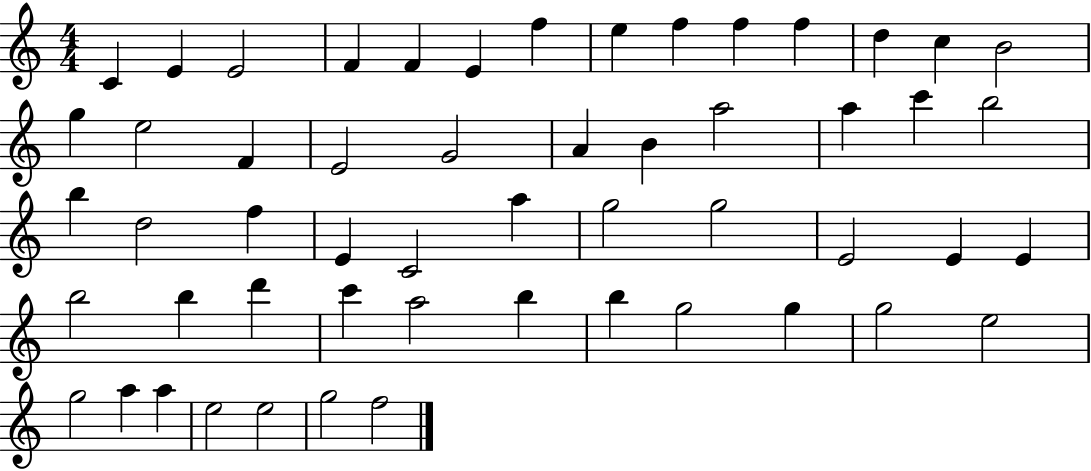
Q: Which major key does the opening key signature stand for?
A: C major